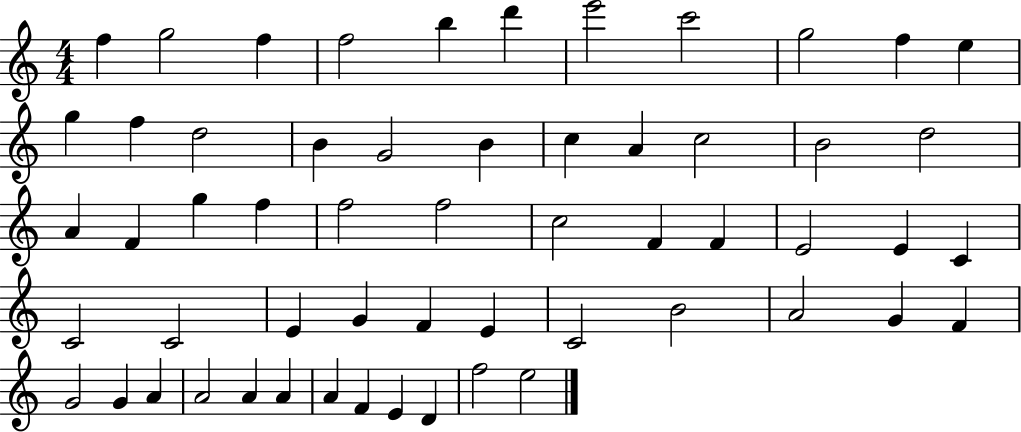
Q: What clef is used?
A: treble